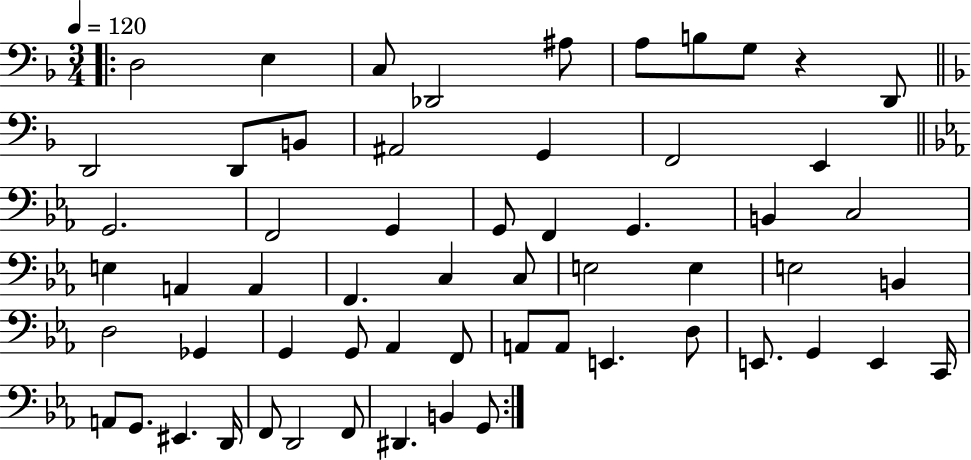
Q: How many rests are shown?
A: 1